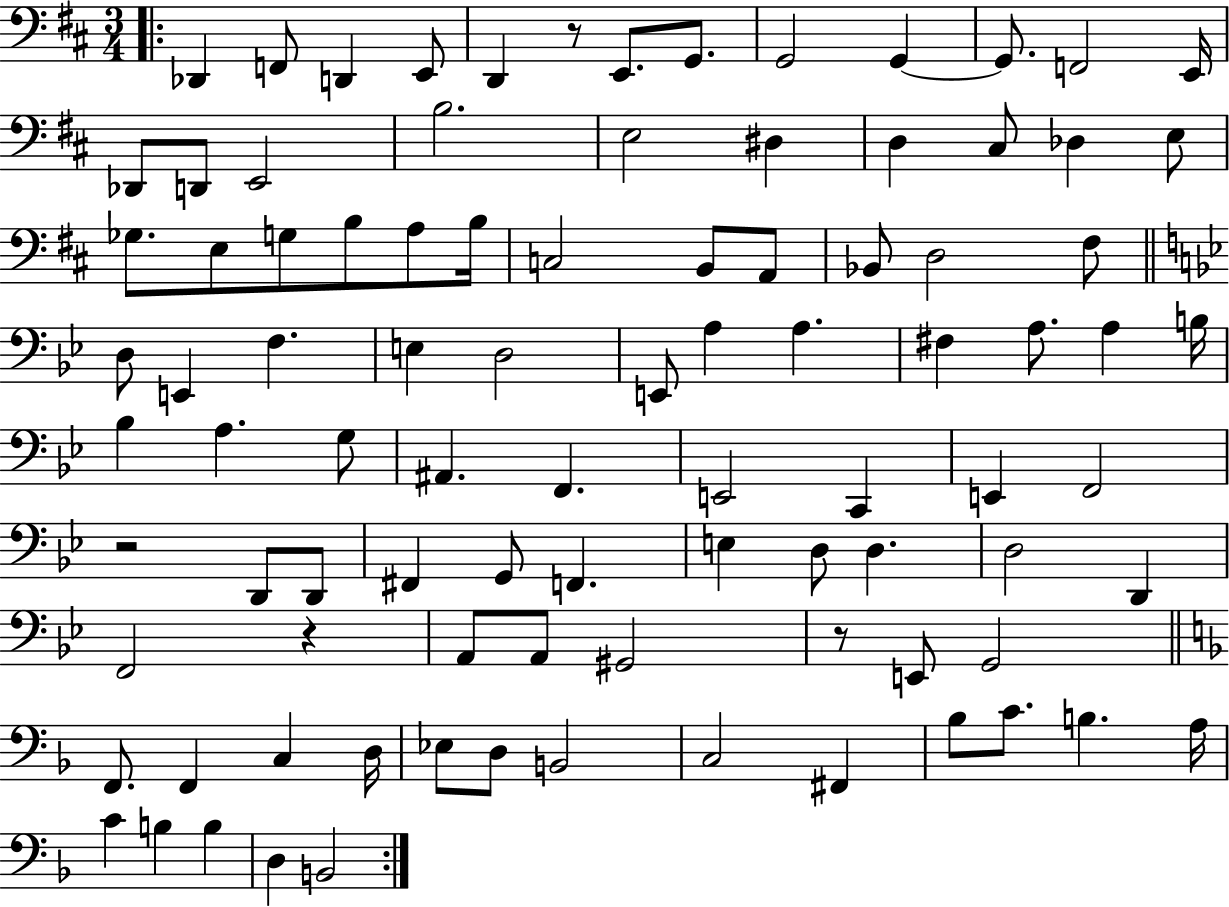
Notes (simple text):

Db2/q F2/e D2/q E2/e D2/q R/e E2/e. G2/e. G2/h G2/q G2/e. F2/h E2/s Db2/e D2/e E2/h B3/h. E3/h D#3/q D3/q C#3/e Db3/q E3/e Gb3/e. E3/e G3/e B3/e A3/e B3/s C3/h B2/e A2/e Bb2/e D3/h F#3/e D3/e E2/q F3/q. E3/q D3/h E2/e A3/q A3/q. F#3/q A3/e. A3/q B3/s Bb3/q A3/q. G3/e A#2/q. F2/q. E2/h C2/q E2/q F2/h R/h D2/e D2/e F#2/q G2/e F2/q. E3/q D3/e D3/q. D3/h D2/q F2/h R/q A2/e A2/e G#2/h R/e E2/e G2/h F2/e. F2/q C3/q D3/s Eb3/e D3/e B2/h C3/h F#2/q Bb3/e C4/e. B3/q. A3/s C4/q B3/q B3/q D3/q B2/h